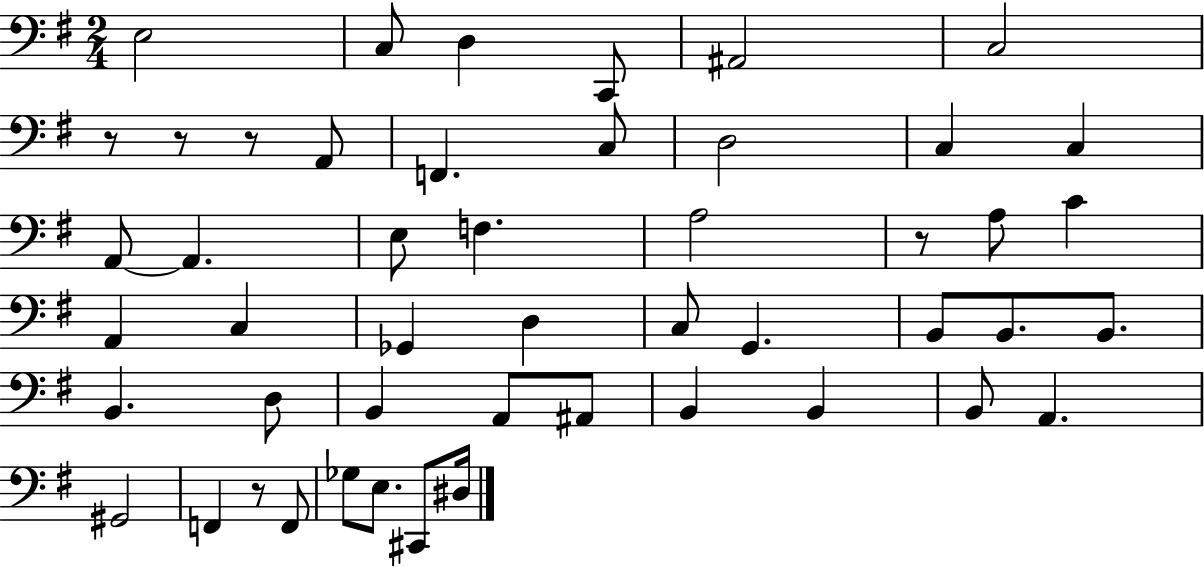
E3/h C3/e D3/q C2/e A#2/h C3/h R/e R/e R/e A2/e F2/q. C3/e D3/h C3/q C3/q A2/e A2/q. E3/e F3/q. A3/h R/e A3/e C4/q A2/q C3/q Gb2/q D3/q C3/e G2/q. B2/e B2/e. B2/e. B2/q. D3/e B2/q A2/e A#2/e B2/q B2/q B2/e A2/q. G#2/h F2/q R/e F2/e Gb3/e E3/e. C#2/e D#3/s